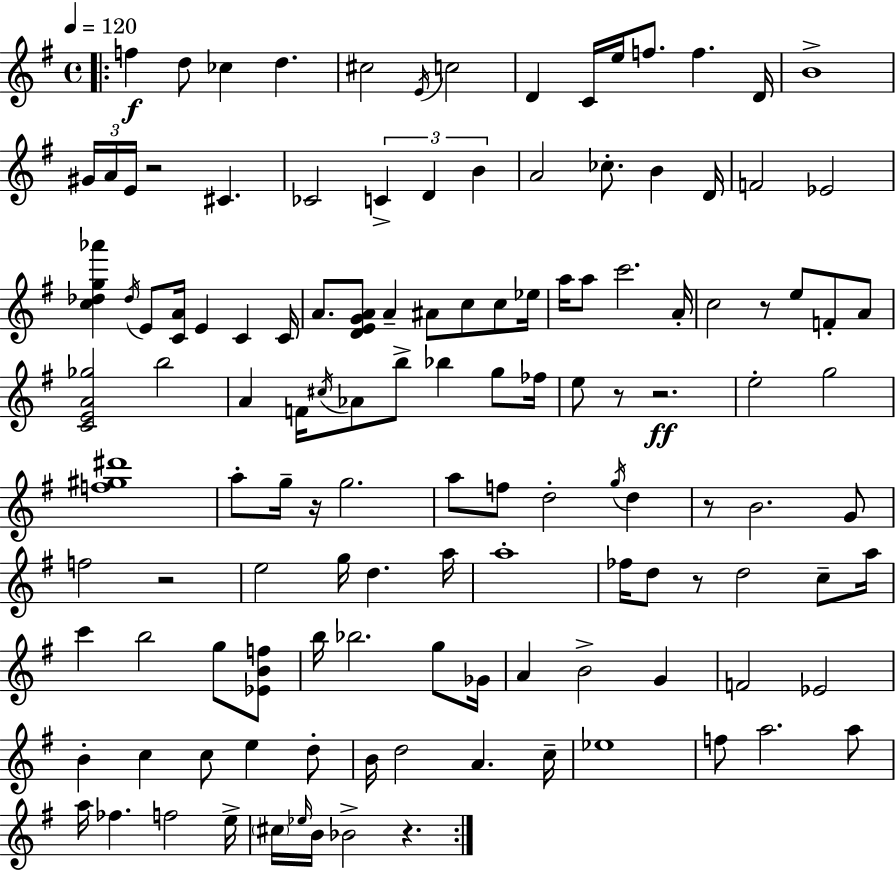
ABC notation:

X:1
T:
M:C
L:1/8
Q:1/4=120
K:G
|: !f!=f2 d _c2 d3 | ^c4 {/E/2} =c4 | D2 C/2 e/2 =f3/2 =f3 D/2 | !accent!B8 |
(3^G/2 A/2 E/2 z4 ^C3 | _C4 (3!accent!=C2 D2 B2 | A4 ._c3/2 B2 D/2 | =F4 _E4 |
[c_dg_a']2 {/_d/2} E [C=A]/2 E2 C2 C/2 | A3/2 [DEGA] !tenuto!A2 ^A c c _e/2 | a/2 a c'6 .A/2 | c4 z e .=F A |
[CEA_g]4 b4 | A2 =F/2 {/^c/2} _A !accent!b _b2 g _f/2 | e z !ff!z6 | .e4 g4 |
[=f^g^d']8 | .a !tenuto!g/2 z/2 g6 | a =f .d4 {/g/2} d2 | z B6 G |
=f4 z4 | e4 g/2 d3 a/2 | .a8 | _f/2 d z d4 !tenuto!c a/2 |
c'2 b4 g [_EB=f] | b/2 _b6 g _G/2 | A2 !accent!B4 G2 | =F4 _E4 |
.B2 c2 c e2 .d | B/2 d4 A3 !tenuto!c/2 | _e8 | =f a6 a |
a/2 _f3 =f4 !accent!e/2 | ^c/2 {_e/2} B/2 !accent!_B4 z3 :|